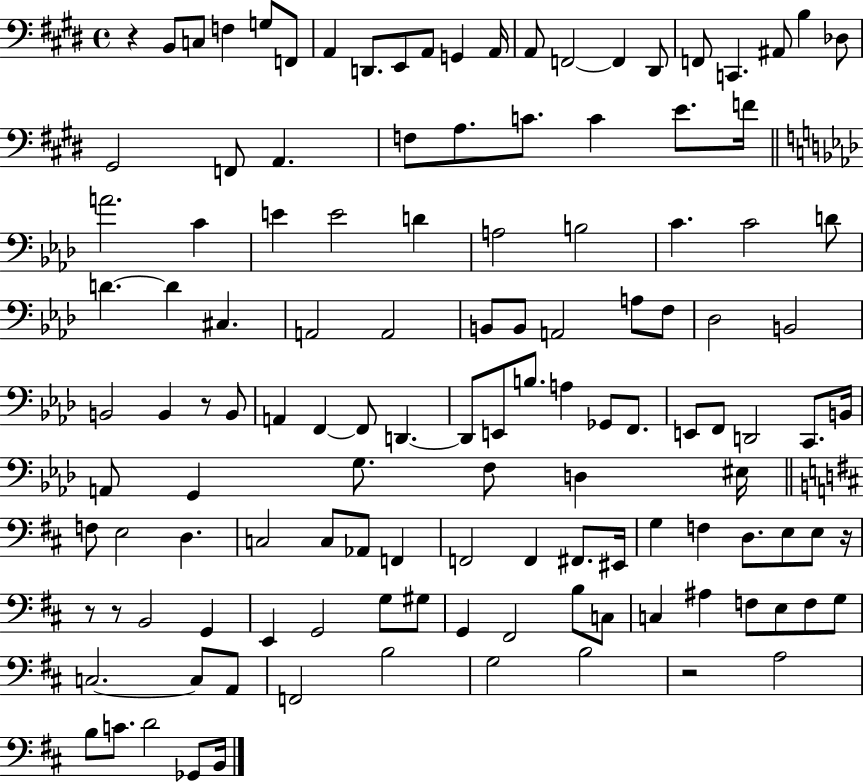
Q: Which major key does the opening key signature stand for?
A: E major